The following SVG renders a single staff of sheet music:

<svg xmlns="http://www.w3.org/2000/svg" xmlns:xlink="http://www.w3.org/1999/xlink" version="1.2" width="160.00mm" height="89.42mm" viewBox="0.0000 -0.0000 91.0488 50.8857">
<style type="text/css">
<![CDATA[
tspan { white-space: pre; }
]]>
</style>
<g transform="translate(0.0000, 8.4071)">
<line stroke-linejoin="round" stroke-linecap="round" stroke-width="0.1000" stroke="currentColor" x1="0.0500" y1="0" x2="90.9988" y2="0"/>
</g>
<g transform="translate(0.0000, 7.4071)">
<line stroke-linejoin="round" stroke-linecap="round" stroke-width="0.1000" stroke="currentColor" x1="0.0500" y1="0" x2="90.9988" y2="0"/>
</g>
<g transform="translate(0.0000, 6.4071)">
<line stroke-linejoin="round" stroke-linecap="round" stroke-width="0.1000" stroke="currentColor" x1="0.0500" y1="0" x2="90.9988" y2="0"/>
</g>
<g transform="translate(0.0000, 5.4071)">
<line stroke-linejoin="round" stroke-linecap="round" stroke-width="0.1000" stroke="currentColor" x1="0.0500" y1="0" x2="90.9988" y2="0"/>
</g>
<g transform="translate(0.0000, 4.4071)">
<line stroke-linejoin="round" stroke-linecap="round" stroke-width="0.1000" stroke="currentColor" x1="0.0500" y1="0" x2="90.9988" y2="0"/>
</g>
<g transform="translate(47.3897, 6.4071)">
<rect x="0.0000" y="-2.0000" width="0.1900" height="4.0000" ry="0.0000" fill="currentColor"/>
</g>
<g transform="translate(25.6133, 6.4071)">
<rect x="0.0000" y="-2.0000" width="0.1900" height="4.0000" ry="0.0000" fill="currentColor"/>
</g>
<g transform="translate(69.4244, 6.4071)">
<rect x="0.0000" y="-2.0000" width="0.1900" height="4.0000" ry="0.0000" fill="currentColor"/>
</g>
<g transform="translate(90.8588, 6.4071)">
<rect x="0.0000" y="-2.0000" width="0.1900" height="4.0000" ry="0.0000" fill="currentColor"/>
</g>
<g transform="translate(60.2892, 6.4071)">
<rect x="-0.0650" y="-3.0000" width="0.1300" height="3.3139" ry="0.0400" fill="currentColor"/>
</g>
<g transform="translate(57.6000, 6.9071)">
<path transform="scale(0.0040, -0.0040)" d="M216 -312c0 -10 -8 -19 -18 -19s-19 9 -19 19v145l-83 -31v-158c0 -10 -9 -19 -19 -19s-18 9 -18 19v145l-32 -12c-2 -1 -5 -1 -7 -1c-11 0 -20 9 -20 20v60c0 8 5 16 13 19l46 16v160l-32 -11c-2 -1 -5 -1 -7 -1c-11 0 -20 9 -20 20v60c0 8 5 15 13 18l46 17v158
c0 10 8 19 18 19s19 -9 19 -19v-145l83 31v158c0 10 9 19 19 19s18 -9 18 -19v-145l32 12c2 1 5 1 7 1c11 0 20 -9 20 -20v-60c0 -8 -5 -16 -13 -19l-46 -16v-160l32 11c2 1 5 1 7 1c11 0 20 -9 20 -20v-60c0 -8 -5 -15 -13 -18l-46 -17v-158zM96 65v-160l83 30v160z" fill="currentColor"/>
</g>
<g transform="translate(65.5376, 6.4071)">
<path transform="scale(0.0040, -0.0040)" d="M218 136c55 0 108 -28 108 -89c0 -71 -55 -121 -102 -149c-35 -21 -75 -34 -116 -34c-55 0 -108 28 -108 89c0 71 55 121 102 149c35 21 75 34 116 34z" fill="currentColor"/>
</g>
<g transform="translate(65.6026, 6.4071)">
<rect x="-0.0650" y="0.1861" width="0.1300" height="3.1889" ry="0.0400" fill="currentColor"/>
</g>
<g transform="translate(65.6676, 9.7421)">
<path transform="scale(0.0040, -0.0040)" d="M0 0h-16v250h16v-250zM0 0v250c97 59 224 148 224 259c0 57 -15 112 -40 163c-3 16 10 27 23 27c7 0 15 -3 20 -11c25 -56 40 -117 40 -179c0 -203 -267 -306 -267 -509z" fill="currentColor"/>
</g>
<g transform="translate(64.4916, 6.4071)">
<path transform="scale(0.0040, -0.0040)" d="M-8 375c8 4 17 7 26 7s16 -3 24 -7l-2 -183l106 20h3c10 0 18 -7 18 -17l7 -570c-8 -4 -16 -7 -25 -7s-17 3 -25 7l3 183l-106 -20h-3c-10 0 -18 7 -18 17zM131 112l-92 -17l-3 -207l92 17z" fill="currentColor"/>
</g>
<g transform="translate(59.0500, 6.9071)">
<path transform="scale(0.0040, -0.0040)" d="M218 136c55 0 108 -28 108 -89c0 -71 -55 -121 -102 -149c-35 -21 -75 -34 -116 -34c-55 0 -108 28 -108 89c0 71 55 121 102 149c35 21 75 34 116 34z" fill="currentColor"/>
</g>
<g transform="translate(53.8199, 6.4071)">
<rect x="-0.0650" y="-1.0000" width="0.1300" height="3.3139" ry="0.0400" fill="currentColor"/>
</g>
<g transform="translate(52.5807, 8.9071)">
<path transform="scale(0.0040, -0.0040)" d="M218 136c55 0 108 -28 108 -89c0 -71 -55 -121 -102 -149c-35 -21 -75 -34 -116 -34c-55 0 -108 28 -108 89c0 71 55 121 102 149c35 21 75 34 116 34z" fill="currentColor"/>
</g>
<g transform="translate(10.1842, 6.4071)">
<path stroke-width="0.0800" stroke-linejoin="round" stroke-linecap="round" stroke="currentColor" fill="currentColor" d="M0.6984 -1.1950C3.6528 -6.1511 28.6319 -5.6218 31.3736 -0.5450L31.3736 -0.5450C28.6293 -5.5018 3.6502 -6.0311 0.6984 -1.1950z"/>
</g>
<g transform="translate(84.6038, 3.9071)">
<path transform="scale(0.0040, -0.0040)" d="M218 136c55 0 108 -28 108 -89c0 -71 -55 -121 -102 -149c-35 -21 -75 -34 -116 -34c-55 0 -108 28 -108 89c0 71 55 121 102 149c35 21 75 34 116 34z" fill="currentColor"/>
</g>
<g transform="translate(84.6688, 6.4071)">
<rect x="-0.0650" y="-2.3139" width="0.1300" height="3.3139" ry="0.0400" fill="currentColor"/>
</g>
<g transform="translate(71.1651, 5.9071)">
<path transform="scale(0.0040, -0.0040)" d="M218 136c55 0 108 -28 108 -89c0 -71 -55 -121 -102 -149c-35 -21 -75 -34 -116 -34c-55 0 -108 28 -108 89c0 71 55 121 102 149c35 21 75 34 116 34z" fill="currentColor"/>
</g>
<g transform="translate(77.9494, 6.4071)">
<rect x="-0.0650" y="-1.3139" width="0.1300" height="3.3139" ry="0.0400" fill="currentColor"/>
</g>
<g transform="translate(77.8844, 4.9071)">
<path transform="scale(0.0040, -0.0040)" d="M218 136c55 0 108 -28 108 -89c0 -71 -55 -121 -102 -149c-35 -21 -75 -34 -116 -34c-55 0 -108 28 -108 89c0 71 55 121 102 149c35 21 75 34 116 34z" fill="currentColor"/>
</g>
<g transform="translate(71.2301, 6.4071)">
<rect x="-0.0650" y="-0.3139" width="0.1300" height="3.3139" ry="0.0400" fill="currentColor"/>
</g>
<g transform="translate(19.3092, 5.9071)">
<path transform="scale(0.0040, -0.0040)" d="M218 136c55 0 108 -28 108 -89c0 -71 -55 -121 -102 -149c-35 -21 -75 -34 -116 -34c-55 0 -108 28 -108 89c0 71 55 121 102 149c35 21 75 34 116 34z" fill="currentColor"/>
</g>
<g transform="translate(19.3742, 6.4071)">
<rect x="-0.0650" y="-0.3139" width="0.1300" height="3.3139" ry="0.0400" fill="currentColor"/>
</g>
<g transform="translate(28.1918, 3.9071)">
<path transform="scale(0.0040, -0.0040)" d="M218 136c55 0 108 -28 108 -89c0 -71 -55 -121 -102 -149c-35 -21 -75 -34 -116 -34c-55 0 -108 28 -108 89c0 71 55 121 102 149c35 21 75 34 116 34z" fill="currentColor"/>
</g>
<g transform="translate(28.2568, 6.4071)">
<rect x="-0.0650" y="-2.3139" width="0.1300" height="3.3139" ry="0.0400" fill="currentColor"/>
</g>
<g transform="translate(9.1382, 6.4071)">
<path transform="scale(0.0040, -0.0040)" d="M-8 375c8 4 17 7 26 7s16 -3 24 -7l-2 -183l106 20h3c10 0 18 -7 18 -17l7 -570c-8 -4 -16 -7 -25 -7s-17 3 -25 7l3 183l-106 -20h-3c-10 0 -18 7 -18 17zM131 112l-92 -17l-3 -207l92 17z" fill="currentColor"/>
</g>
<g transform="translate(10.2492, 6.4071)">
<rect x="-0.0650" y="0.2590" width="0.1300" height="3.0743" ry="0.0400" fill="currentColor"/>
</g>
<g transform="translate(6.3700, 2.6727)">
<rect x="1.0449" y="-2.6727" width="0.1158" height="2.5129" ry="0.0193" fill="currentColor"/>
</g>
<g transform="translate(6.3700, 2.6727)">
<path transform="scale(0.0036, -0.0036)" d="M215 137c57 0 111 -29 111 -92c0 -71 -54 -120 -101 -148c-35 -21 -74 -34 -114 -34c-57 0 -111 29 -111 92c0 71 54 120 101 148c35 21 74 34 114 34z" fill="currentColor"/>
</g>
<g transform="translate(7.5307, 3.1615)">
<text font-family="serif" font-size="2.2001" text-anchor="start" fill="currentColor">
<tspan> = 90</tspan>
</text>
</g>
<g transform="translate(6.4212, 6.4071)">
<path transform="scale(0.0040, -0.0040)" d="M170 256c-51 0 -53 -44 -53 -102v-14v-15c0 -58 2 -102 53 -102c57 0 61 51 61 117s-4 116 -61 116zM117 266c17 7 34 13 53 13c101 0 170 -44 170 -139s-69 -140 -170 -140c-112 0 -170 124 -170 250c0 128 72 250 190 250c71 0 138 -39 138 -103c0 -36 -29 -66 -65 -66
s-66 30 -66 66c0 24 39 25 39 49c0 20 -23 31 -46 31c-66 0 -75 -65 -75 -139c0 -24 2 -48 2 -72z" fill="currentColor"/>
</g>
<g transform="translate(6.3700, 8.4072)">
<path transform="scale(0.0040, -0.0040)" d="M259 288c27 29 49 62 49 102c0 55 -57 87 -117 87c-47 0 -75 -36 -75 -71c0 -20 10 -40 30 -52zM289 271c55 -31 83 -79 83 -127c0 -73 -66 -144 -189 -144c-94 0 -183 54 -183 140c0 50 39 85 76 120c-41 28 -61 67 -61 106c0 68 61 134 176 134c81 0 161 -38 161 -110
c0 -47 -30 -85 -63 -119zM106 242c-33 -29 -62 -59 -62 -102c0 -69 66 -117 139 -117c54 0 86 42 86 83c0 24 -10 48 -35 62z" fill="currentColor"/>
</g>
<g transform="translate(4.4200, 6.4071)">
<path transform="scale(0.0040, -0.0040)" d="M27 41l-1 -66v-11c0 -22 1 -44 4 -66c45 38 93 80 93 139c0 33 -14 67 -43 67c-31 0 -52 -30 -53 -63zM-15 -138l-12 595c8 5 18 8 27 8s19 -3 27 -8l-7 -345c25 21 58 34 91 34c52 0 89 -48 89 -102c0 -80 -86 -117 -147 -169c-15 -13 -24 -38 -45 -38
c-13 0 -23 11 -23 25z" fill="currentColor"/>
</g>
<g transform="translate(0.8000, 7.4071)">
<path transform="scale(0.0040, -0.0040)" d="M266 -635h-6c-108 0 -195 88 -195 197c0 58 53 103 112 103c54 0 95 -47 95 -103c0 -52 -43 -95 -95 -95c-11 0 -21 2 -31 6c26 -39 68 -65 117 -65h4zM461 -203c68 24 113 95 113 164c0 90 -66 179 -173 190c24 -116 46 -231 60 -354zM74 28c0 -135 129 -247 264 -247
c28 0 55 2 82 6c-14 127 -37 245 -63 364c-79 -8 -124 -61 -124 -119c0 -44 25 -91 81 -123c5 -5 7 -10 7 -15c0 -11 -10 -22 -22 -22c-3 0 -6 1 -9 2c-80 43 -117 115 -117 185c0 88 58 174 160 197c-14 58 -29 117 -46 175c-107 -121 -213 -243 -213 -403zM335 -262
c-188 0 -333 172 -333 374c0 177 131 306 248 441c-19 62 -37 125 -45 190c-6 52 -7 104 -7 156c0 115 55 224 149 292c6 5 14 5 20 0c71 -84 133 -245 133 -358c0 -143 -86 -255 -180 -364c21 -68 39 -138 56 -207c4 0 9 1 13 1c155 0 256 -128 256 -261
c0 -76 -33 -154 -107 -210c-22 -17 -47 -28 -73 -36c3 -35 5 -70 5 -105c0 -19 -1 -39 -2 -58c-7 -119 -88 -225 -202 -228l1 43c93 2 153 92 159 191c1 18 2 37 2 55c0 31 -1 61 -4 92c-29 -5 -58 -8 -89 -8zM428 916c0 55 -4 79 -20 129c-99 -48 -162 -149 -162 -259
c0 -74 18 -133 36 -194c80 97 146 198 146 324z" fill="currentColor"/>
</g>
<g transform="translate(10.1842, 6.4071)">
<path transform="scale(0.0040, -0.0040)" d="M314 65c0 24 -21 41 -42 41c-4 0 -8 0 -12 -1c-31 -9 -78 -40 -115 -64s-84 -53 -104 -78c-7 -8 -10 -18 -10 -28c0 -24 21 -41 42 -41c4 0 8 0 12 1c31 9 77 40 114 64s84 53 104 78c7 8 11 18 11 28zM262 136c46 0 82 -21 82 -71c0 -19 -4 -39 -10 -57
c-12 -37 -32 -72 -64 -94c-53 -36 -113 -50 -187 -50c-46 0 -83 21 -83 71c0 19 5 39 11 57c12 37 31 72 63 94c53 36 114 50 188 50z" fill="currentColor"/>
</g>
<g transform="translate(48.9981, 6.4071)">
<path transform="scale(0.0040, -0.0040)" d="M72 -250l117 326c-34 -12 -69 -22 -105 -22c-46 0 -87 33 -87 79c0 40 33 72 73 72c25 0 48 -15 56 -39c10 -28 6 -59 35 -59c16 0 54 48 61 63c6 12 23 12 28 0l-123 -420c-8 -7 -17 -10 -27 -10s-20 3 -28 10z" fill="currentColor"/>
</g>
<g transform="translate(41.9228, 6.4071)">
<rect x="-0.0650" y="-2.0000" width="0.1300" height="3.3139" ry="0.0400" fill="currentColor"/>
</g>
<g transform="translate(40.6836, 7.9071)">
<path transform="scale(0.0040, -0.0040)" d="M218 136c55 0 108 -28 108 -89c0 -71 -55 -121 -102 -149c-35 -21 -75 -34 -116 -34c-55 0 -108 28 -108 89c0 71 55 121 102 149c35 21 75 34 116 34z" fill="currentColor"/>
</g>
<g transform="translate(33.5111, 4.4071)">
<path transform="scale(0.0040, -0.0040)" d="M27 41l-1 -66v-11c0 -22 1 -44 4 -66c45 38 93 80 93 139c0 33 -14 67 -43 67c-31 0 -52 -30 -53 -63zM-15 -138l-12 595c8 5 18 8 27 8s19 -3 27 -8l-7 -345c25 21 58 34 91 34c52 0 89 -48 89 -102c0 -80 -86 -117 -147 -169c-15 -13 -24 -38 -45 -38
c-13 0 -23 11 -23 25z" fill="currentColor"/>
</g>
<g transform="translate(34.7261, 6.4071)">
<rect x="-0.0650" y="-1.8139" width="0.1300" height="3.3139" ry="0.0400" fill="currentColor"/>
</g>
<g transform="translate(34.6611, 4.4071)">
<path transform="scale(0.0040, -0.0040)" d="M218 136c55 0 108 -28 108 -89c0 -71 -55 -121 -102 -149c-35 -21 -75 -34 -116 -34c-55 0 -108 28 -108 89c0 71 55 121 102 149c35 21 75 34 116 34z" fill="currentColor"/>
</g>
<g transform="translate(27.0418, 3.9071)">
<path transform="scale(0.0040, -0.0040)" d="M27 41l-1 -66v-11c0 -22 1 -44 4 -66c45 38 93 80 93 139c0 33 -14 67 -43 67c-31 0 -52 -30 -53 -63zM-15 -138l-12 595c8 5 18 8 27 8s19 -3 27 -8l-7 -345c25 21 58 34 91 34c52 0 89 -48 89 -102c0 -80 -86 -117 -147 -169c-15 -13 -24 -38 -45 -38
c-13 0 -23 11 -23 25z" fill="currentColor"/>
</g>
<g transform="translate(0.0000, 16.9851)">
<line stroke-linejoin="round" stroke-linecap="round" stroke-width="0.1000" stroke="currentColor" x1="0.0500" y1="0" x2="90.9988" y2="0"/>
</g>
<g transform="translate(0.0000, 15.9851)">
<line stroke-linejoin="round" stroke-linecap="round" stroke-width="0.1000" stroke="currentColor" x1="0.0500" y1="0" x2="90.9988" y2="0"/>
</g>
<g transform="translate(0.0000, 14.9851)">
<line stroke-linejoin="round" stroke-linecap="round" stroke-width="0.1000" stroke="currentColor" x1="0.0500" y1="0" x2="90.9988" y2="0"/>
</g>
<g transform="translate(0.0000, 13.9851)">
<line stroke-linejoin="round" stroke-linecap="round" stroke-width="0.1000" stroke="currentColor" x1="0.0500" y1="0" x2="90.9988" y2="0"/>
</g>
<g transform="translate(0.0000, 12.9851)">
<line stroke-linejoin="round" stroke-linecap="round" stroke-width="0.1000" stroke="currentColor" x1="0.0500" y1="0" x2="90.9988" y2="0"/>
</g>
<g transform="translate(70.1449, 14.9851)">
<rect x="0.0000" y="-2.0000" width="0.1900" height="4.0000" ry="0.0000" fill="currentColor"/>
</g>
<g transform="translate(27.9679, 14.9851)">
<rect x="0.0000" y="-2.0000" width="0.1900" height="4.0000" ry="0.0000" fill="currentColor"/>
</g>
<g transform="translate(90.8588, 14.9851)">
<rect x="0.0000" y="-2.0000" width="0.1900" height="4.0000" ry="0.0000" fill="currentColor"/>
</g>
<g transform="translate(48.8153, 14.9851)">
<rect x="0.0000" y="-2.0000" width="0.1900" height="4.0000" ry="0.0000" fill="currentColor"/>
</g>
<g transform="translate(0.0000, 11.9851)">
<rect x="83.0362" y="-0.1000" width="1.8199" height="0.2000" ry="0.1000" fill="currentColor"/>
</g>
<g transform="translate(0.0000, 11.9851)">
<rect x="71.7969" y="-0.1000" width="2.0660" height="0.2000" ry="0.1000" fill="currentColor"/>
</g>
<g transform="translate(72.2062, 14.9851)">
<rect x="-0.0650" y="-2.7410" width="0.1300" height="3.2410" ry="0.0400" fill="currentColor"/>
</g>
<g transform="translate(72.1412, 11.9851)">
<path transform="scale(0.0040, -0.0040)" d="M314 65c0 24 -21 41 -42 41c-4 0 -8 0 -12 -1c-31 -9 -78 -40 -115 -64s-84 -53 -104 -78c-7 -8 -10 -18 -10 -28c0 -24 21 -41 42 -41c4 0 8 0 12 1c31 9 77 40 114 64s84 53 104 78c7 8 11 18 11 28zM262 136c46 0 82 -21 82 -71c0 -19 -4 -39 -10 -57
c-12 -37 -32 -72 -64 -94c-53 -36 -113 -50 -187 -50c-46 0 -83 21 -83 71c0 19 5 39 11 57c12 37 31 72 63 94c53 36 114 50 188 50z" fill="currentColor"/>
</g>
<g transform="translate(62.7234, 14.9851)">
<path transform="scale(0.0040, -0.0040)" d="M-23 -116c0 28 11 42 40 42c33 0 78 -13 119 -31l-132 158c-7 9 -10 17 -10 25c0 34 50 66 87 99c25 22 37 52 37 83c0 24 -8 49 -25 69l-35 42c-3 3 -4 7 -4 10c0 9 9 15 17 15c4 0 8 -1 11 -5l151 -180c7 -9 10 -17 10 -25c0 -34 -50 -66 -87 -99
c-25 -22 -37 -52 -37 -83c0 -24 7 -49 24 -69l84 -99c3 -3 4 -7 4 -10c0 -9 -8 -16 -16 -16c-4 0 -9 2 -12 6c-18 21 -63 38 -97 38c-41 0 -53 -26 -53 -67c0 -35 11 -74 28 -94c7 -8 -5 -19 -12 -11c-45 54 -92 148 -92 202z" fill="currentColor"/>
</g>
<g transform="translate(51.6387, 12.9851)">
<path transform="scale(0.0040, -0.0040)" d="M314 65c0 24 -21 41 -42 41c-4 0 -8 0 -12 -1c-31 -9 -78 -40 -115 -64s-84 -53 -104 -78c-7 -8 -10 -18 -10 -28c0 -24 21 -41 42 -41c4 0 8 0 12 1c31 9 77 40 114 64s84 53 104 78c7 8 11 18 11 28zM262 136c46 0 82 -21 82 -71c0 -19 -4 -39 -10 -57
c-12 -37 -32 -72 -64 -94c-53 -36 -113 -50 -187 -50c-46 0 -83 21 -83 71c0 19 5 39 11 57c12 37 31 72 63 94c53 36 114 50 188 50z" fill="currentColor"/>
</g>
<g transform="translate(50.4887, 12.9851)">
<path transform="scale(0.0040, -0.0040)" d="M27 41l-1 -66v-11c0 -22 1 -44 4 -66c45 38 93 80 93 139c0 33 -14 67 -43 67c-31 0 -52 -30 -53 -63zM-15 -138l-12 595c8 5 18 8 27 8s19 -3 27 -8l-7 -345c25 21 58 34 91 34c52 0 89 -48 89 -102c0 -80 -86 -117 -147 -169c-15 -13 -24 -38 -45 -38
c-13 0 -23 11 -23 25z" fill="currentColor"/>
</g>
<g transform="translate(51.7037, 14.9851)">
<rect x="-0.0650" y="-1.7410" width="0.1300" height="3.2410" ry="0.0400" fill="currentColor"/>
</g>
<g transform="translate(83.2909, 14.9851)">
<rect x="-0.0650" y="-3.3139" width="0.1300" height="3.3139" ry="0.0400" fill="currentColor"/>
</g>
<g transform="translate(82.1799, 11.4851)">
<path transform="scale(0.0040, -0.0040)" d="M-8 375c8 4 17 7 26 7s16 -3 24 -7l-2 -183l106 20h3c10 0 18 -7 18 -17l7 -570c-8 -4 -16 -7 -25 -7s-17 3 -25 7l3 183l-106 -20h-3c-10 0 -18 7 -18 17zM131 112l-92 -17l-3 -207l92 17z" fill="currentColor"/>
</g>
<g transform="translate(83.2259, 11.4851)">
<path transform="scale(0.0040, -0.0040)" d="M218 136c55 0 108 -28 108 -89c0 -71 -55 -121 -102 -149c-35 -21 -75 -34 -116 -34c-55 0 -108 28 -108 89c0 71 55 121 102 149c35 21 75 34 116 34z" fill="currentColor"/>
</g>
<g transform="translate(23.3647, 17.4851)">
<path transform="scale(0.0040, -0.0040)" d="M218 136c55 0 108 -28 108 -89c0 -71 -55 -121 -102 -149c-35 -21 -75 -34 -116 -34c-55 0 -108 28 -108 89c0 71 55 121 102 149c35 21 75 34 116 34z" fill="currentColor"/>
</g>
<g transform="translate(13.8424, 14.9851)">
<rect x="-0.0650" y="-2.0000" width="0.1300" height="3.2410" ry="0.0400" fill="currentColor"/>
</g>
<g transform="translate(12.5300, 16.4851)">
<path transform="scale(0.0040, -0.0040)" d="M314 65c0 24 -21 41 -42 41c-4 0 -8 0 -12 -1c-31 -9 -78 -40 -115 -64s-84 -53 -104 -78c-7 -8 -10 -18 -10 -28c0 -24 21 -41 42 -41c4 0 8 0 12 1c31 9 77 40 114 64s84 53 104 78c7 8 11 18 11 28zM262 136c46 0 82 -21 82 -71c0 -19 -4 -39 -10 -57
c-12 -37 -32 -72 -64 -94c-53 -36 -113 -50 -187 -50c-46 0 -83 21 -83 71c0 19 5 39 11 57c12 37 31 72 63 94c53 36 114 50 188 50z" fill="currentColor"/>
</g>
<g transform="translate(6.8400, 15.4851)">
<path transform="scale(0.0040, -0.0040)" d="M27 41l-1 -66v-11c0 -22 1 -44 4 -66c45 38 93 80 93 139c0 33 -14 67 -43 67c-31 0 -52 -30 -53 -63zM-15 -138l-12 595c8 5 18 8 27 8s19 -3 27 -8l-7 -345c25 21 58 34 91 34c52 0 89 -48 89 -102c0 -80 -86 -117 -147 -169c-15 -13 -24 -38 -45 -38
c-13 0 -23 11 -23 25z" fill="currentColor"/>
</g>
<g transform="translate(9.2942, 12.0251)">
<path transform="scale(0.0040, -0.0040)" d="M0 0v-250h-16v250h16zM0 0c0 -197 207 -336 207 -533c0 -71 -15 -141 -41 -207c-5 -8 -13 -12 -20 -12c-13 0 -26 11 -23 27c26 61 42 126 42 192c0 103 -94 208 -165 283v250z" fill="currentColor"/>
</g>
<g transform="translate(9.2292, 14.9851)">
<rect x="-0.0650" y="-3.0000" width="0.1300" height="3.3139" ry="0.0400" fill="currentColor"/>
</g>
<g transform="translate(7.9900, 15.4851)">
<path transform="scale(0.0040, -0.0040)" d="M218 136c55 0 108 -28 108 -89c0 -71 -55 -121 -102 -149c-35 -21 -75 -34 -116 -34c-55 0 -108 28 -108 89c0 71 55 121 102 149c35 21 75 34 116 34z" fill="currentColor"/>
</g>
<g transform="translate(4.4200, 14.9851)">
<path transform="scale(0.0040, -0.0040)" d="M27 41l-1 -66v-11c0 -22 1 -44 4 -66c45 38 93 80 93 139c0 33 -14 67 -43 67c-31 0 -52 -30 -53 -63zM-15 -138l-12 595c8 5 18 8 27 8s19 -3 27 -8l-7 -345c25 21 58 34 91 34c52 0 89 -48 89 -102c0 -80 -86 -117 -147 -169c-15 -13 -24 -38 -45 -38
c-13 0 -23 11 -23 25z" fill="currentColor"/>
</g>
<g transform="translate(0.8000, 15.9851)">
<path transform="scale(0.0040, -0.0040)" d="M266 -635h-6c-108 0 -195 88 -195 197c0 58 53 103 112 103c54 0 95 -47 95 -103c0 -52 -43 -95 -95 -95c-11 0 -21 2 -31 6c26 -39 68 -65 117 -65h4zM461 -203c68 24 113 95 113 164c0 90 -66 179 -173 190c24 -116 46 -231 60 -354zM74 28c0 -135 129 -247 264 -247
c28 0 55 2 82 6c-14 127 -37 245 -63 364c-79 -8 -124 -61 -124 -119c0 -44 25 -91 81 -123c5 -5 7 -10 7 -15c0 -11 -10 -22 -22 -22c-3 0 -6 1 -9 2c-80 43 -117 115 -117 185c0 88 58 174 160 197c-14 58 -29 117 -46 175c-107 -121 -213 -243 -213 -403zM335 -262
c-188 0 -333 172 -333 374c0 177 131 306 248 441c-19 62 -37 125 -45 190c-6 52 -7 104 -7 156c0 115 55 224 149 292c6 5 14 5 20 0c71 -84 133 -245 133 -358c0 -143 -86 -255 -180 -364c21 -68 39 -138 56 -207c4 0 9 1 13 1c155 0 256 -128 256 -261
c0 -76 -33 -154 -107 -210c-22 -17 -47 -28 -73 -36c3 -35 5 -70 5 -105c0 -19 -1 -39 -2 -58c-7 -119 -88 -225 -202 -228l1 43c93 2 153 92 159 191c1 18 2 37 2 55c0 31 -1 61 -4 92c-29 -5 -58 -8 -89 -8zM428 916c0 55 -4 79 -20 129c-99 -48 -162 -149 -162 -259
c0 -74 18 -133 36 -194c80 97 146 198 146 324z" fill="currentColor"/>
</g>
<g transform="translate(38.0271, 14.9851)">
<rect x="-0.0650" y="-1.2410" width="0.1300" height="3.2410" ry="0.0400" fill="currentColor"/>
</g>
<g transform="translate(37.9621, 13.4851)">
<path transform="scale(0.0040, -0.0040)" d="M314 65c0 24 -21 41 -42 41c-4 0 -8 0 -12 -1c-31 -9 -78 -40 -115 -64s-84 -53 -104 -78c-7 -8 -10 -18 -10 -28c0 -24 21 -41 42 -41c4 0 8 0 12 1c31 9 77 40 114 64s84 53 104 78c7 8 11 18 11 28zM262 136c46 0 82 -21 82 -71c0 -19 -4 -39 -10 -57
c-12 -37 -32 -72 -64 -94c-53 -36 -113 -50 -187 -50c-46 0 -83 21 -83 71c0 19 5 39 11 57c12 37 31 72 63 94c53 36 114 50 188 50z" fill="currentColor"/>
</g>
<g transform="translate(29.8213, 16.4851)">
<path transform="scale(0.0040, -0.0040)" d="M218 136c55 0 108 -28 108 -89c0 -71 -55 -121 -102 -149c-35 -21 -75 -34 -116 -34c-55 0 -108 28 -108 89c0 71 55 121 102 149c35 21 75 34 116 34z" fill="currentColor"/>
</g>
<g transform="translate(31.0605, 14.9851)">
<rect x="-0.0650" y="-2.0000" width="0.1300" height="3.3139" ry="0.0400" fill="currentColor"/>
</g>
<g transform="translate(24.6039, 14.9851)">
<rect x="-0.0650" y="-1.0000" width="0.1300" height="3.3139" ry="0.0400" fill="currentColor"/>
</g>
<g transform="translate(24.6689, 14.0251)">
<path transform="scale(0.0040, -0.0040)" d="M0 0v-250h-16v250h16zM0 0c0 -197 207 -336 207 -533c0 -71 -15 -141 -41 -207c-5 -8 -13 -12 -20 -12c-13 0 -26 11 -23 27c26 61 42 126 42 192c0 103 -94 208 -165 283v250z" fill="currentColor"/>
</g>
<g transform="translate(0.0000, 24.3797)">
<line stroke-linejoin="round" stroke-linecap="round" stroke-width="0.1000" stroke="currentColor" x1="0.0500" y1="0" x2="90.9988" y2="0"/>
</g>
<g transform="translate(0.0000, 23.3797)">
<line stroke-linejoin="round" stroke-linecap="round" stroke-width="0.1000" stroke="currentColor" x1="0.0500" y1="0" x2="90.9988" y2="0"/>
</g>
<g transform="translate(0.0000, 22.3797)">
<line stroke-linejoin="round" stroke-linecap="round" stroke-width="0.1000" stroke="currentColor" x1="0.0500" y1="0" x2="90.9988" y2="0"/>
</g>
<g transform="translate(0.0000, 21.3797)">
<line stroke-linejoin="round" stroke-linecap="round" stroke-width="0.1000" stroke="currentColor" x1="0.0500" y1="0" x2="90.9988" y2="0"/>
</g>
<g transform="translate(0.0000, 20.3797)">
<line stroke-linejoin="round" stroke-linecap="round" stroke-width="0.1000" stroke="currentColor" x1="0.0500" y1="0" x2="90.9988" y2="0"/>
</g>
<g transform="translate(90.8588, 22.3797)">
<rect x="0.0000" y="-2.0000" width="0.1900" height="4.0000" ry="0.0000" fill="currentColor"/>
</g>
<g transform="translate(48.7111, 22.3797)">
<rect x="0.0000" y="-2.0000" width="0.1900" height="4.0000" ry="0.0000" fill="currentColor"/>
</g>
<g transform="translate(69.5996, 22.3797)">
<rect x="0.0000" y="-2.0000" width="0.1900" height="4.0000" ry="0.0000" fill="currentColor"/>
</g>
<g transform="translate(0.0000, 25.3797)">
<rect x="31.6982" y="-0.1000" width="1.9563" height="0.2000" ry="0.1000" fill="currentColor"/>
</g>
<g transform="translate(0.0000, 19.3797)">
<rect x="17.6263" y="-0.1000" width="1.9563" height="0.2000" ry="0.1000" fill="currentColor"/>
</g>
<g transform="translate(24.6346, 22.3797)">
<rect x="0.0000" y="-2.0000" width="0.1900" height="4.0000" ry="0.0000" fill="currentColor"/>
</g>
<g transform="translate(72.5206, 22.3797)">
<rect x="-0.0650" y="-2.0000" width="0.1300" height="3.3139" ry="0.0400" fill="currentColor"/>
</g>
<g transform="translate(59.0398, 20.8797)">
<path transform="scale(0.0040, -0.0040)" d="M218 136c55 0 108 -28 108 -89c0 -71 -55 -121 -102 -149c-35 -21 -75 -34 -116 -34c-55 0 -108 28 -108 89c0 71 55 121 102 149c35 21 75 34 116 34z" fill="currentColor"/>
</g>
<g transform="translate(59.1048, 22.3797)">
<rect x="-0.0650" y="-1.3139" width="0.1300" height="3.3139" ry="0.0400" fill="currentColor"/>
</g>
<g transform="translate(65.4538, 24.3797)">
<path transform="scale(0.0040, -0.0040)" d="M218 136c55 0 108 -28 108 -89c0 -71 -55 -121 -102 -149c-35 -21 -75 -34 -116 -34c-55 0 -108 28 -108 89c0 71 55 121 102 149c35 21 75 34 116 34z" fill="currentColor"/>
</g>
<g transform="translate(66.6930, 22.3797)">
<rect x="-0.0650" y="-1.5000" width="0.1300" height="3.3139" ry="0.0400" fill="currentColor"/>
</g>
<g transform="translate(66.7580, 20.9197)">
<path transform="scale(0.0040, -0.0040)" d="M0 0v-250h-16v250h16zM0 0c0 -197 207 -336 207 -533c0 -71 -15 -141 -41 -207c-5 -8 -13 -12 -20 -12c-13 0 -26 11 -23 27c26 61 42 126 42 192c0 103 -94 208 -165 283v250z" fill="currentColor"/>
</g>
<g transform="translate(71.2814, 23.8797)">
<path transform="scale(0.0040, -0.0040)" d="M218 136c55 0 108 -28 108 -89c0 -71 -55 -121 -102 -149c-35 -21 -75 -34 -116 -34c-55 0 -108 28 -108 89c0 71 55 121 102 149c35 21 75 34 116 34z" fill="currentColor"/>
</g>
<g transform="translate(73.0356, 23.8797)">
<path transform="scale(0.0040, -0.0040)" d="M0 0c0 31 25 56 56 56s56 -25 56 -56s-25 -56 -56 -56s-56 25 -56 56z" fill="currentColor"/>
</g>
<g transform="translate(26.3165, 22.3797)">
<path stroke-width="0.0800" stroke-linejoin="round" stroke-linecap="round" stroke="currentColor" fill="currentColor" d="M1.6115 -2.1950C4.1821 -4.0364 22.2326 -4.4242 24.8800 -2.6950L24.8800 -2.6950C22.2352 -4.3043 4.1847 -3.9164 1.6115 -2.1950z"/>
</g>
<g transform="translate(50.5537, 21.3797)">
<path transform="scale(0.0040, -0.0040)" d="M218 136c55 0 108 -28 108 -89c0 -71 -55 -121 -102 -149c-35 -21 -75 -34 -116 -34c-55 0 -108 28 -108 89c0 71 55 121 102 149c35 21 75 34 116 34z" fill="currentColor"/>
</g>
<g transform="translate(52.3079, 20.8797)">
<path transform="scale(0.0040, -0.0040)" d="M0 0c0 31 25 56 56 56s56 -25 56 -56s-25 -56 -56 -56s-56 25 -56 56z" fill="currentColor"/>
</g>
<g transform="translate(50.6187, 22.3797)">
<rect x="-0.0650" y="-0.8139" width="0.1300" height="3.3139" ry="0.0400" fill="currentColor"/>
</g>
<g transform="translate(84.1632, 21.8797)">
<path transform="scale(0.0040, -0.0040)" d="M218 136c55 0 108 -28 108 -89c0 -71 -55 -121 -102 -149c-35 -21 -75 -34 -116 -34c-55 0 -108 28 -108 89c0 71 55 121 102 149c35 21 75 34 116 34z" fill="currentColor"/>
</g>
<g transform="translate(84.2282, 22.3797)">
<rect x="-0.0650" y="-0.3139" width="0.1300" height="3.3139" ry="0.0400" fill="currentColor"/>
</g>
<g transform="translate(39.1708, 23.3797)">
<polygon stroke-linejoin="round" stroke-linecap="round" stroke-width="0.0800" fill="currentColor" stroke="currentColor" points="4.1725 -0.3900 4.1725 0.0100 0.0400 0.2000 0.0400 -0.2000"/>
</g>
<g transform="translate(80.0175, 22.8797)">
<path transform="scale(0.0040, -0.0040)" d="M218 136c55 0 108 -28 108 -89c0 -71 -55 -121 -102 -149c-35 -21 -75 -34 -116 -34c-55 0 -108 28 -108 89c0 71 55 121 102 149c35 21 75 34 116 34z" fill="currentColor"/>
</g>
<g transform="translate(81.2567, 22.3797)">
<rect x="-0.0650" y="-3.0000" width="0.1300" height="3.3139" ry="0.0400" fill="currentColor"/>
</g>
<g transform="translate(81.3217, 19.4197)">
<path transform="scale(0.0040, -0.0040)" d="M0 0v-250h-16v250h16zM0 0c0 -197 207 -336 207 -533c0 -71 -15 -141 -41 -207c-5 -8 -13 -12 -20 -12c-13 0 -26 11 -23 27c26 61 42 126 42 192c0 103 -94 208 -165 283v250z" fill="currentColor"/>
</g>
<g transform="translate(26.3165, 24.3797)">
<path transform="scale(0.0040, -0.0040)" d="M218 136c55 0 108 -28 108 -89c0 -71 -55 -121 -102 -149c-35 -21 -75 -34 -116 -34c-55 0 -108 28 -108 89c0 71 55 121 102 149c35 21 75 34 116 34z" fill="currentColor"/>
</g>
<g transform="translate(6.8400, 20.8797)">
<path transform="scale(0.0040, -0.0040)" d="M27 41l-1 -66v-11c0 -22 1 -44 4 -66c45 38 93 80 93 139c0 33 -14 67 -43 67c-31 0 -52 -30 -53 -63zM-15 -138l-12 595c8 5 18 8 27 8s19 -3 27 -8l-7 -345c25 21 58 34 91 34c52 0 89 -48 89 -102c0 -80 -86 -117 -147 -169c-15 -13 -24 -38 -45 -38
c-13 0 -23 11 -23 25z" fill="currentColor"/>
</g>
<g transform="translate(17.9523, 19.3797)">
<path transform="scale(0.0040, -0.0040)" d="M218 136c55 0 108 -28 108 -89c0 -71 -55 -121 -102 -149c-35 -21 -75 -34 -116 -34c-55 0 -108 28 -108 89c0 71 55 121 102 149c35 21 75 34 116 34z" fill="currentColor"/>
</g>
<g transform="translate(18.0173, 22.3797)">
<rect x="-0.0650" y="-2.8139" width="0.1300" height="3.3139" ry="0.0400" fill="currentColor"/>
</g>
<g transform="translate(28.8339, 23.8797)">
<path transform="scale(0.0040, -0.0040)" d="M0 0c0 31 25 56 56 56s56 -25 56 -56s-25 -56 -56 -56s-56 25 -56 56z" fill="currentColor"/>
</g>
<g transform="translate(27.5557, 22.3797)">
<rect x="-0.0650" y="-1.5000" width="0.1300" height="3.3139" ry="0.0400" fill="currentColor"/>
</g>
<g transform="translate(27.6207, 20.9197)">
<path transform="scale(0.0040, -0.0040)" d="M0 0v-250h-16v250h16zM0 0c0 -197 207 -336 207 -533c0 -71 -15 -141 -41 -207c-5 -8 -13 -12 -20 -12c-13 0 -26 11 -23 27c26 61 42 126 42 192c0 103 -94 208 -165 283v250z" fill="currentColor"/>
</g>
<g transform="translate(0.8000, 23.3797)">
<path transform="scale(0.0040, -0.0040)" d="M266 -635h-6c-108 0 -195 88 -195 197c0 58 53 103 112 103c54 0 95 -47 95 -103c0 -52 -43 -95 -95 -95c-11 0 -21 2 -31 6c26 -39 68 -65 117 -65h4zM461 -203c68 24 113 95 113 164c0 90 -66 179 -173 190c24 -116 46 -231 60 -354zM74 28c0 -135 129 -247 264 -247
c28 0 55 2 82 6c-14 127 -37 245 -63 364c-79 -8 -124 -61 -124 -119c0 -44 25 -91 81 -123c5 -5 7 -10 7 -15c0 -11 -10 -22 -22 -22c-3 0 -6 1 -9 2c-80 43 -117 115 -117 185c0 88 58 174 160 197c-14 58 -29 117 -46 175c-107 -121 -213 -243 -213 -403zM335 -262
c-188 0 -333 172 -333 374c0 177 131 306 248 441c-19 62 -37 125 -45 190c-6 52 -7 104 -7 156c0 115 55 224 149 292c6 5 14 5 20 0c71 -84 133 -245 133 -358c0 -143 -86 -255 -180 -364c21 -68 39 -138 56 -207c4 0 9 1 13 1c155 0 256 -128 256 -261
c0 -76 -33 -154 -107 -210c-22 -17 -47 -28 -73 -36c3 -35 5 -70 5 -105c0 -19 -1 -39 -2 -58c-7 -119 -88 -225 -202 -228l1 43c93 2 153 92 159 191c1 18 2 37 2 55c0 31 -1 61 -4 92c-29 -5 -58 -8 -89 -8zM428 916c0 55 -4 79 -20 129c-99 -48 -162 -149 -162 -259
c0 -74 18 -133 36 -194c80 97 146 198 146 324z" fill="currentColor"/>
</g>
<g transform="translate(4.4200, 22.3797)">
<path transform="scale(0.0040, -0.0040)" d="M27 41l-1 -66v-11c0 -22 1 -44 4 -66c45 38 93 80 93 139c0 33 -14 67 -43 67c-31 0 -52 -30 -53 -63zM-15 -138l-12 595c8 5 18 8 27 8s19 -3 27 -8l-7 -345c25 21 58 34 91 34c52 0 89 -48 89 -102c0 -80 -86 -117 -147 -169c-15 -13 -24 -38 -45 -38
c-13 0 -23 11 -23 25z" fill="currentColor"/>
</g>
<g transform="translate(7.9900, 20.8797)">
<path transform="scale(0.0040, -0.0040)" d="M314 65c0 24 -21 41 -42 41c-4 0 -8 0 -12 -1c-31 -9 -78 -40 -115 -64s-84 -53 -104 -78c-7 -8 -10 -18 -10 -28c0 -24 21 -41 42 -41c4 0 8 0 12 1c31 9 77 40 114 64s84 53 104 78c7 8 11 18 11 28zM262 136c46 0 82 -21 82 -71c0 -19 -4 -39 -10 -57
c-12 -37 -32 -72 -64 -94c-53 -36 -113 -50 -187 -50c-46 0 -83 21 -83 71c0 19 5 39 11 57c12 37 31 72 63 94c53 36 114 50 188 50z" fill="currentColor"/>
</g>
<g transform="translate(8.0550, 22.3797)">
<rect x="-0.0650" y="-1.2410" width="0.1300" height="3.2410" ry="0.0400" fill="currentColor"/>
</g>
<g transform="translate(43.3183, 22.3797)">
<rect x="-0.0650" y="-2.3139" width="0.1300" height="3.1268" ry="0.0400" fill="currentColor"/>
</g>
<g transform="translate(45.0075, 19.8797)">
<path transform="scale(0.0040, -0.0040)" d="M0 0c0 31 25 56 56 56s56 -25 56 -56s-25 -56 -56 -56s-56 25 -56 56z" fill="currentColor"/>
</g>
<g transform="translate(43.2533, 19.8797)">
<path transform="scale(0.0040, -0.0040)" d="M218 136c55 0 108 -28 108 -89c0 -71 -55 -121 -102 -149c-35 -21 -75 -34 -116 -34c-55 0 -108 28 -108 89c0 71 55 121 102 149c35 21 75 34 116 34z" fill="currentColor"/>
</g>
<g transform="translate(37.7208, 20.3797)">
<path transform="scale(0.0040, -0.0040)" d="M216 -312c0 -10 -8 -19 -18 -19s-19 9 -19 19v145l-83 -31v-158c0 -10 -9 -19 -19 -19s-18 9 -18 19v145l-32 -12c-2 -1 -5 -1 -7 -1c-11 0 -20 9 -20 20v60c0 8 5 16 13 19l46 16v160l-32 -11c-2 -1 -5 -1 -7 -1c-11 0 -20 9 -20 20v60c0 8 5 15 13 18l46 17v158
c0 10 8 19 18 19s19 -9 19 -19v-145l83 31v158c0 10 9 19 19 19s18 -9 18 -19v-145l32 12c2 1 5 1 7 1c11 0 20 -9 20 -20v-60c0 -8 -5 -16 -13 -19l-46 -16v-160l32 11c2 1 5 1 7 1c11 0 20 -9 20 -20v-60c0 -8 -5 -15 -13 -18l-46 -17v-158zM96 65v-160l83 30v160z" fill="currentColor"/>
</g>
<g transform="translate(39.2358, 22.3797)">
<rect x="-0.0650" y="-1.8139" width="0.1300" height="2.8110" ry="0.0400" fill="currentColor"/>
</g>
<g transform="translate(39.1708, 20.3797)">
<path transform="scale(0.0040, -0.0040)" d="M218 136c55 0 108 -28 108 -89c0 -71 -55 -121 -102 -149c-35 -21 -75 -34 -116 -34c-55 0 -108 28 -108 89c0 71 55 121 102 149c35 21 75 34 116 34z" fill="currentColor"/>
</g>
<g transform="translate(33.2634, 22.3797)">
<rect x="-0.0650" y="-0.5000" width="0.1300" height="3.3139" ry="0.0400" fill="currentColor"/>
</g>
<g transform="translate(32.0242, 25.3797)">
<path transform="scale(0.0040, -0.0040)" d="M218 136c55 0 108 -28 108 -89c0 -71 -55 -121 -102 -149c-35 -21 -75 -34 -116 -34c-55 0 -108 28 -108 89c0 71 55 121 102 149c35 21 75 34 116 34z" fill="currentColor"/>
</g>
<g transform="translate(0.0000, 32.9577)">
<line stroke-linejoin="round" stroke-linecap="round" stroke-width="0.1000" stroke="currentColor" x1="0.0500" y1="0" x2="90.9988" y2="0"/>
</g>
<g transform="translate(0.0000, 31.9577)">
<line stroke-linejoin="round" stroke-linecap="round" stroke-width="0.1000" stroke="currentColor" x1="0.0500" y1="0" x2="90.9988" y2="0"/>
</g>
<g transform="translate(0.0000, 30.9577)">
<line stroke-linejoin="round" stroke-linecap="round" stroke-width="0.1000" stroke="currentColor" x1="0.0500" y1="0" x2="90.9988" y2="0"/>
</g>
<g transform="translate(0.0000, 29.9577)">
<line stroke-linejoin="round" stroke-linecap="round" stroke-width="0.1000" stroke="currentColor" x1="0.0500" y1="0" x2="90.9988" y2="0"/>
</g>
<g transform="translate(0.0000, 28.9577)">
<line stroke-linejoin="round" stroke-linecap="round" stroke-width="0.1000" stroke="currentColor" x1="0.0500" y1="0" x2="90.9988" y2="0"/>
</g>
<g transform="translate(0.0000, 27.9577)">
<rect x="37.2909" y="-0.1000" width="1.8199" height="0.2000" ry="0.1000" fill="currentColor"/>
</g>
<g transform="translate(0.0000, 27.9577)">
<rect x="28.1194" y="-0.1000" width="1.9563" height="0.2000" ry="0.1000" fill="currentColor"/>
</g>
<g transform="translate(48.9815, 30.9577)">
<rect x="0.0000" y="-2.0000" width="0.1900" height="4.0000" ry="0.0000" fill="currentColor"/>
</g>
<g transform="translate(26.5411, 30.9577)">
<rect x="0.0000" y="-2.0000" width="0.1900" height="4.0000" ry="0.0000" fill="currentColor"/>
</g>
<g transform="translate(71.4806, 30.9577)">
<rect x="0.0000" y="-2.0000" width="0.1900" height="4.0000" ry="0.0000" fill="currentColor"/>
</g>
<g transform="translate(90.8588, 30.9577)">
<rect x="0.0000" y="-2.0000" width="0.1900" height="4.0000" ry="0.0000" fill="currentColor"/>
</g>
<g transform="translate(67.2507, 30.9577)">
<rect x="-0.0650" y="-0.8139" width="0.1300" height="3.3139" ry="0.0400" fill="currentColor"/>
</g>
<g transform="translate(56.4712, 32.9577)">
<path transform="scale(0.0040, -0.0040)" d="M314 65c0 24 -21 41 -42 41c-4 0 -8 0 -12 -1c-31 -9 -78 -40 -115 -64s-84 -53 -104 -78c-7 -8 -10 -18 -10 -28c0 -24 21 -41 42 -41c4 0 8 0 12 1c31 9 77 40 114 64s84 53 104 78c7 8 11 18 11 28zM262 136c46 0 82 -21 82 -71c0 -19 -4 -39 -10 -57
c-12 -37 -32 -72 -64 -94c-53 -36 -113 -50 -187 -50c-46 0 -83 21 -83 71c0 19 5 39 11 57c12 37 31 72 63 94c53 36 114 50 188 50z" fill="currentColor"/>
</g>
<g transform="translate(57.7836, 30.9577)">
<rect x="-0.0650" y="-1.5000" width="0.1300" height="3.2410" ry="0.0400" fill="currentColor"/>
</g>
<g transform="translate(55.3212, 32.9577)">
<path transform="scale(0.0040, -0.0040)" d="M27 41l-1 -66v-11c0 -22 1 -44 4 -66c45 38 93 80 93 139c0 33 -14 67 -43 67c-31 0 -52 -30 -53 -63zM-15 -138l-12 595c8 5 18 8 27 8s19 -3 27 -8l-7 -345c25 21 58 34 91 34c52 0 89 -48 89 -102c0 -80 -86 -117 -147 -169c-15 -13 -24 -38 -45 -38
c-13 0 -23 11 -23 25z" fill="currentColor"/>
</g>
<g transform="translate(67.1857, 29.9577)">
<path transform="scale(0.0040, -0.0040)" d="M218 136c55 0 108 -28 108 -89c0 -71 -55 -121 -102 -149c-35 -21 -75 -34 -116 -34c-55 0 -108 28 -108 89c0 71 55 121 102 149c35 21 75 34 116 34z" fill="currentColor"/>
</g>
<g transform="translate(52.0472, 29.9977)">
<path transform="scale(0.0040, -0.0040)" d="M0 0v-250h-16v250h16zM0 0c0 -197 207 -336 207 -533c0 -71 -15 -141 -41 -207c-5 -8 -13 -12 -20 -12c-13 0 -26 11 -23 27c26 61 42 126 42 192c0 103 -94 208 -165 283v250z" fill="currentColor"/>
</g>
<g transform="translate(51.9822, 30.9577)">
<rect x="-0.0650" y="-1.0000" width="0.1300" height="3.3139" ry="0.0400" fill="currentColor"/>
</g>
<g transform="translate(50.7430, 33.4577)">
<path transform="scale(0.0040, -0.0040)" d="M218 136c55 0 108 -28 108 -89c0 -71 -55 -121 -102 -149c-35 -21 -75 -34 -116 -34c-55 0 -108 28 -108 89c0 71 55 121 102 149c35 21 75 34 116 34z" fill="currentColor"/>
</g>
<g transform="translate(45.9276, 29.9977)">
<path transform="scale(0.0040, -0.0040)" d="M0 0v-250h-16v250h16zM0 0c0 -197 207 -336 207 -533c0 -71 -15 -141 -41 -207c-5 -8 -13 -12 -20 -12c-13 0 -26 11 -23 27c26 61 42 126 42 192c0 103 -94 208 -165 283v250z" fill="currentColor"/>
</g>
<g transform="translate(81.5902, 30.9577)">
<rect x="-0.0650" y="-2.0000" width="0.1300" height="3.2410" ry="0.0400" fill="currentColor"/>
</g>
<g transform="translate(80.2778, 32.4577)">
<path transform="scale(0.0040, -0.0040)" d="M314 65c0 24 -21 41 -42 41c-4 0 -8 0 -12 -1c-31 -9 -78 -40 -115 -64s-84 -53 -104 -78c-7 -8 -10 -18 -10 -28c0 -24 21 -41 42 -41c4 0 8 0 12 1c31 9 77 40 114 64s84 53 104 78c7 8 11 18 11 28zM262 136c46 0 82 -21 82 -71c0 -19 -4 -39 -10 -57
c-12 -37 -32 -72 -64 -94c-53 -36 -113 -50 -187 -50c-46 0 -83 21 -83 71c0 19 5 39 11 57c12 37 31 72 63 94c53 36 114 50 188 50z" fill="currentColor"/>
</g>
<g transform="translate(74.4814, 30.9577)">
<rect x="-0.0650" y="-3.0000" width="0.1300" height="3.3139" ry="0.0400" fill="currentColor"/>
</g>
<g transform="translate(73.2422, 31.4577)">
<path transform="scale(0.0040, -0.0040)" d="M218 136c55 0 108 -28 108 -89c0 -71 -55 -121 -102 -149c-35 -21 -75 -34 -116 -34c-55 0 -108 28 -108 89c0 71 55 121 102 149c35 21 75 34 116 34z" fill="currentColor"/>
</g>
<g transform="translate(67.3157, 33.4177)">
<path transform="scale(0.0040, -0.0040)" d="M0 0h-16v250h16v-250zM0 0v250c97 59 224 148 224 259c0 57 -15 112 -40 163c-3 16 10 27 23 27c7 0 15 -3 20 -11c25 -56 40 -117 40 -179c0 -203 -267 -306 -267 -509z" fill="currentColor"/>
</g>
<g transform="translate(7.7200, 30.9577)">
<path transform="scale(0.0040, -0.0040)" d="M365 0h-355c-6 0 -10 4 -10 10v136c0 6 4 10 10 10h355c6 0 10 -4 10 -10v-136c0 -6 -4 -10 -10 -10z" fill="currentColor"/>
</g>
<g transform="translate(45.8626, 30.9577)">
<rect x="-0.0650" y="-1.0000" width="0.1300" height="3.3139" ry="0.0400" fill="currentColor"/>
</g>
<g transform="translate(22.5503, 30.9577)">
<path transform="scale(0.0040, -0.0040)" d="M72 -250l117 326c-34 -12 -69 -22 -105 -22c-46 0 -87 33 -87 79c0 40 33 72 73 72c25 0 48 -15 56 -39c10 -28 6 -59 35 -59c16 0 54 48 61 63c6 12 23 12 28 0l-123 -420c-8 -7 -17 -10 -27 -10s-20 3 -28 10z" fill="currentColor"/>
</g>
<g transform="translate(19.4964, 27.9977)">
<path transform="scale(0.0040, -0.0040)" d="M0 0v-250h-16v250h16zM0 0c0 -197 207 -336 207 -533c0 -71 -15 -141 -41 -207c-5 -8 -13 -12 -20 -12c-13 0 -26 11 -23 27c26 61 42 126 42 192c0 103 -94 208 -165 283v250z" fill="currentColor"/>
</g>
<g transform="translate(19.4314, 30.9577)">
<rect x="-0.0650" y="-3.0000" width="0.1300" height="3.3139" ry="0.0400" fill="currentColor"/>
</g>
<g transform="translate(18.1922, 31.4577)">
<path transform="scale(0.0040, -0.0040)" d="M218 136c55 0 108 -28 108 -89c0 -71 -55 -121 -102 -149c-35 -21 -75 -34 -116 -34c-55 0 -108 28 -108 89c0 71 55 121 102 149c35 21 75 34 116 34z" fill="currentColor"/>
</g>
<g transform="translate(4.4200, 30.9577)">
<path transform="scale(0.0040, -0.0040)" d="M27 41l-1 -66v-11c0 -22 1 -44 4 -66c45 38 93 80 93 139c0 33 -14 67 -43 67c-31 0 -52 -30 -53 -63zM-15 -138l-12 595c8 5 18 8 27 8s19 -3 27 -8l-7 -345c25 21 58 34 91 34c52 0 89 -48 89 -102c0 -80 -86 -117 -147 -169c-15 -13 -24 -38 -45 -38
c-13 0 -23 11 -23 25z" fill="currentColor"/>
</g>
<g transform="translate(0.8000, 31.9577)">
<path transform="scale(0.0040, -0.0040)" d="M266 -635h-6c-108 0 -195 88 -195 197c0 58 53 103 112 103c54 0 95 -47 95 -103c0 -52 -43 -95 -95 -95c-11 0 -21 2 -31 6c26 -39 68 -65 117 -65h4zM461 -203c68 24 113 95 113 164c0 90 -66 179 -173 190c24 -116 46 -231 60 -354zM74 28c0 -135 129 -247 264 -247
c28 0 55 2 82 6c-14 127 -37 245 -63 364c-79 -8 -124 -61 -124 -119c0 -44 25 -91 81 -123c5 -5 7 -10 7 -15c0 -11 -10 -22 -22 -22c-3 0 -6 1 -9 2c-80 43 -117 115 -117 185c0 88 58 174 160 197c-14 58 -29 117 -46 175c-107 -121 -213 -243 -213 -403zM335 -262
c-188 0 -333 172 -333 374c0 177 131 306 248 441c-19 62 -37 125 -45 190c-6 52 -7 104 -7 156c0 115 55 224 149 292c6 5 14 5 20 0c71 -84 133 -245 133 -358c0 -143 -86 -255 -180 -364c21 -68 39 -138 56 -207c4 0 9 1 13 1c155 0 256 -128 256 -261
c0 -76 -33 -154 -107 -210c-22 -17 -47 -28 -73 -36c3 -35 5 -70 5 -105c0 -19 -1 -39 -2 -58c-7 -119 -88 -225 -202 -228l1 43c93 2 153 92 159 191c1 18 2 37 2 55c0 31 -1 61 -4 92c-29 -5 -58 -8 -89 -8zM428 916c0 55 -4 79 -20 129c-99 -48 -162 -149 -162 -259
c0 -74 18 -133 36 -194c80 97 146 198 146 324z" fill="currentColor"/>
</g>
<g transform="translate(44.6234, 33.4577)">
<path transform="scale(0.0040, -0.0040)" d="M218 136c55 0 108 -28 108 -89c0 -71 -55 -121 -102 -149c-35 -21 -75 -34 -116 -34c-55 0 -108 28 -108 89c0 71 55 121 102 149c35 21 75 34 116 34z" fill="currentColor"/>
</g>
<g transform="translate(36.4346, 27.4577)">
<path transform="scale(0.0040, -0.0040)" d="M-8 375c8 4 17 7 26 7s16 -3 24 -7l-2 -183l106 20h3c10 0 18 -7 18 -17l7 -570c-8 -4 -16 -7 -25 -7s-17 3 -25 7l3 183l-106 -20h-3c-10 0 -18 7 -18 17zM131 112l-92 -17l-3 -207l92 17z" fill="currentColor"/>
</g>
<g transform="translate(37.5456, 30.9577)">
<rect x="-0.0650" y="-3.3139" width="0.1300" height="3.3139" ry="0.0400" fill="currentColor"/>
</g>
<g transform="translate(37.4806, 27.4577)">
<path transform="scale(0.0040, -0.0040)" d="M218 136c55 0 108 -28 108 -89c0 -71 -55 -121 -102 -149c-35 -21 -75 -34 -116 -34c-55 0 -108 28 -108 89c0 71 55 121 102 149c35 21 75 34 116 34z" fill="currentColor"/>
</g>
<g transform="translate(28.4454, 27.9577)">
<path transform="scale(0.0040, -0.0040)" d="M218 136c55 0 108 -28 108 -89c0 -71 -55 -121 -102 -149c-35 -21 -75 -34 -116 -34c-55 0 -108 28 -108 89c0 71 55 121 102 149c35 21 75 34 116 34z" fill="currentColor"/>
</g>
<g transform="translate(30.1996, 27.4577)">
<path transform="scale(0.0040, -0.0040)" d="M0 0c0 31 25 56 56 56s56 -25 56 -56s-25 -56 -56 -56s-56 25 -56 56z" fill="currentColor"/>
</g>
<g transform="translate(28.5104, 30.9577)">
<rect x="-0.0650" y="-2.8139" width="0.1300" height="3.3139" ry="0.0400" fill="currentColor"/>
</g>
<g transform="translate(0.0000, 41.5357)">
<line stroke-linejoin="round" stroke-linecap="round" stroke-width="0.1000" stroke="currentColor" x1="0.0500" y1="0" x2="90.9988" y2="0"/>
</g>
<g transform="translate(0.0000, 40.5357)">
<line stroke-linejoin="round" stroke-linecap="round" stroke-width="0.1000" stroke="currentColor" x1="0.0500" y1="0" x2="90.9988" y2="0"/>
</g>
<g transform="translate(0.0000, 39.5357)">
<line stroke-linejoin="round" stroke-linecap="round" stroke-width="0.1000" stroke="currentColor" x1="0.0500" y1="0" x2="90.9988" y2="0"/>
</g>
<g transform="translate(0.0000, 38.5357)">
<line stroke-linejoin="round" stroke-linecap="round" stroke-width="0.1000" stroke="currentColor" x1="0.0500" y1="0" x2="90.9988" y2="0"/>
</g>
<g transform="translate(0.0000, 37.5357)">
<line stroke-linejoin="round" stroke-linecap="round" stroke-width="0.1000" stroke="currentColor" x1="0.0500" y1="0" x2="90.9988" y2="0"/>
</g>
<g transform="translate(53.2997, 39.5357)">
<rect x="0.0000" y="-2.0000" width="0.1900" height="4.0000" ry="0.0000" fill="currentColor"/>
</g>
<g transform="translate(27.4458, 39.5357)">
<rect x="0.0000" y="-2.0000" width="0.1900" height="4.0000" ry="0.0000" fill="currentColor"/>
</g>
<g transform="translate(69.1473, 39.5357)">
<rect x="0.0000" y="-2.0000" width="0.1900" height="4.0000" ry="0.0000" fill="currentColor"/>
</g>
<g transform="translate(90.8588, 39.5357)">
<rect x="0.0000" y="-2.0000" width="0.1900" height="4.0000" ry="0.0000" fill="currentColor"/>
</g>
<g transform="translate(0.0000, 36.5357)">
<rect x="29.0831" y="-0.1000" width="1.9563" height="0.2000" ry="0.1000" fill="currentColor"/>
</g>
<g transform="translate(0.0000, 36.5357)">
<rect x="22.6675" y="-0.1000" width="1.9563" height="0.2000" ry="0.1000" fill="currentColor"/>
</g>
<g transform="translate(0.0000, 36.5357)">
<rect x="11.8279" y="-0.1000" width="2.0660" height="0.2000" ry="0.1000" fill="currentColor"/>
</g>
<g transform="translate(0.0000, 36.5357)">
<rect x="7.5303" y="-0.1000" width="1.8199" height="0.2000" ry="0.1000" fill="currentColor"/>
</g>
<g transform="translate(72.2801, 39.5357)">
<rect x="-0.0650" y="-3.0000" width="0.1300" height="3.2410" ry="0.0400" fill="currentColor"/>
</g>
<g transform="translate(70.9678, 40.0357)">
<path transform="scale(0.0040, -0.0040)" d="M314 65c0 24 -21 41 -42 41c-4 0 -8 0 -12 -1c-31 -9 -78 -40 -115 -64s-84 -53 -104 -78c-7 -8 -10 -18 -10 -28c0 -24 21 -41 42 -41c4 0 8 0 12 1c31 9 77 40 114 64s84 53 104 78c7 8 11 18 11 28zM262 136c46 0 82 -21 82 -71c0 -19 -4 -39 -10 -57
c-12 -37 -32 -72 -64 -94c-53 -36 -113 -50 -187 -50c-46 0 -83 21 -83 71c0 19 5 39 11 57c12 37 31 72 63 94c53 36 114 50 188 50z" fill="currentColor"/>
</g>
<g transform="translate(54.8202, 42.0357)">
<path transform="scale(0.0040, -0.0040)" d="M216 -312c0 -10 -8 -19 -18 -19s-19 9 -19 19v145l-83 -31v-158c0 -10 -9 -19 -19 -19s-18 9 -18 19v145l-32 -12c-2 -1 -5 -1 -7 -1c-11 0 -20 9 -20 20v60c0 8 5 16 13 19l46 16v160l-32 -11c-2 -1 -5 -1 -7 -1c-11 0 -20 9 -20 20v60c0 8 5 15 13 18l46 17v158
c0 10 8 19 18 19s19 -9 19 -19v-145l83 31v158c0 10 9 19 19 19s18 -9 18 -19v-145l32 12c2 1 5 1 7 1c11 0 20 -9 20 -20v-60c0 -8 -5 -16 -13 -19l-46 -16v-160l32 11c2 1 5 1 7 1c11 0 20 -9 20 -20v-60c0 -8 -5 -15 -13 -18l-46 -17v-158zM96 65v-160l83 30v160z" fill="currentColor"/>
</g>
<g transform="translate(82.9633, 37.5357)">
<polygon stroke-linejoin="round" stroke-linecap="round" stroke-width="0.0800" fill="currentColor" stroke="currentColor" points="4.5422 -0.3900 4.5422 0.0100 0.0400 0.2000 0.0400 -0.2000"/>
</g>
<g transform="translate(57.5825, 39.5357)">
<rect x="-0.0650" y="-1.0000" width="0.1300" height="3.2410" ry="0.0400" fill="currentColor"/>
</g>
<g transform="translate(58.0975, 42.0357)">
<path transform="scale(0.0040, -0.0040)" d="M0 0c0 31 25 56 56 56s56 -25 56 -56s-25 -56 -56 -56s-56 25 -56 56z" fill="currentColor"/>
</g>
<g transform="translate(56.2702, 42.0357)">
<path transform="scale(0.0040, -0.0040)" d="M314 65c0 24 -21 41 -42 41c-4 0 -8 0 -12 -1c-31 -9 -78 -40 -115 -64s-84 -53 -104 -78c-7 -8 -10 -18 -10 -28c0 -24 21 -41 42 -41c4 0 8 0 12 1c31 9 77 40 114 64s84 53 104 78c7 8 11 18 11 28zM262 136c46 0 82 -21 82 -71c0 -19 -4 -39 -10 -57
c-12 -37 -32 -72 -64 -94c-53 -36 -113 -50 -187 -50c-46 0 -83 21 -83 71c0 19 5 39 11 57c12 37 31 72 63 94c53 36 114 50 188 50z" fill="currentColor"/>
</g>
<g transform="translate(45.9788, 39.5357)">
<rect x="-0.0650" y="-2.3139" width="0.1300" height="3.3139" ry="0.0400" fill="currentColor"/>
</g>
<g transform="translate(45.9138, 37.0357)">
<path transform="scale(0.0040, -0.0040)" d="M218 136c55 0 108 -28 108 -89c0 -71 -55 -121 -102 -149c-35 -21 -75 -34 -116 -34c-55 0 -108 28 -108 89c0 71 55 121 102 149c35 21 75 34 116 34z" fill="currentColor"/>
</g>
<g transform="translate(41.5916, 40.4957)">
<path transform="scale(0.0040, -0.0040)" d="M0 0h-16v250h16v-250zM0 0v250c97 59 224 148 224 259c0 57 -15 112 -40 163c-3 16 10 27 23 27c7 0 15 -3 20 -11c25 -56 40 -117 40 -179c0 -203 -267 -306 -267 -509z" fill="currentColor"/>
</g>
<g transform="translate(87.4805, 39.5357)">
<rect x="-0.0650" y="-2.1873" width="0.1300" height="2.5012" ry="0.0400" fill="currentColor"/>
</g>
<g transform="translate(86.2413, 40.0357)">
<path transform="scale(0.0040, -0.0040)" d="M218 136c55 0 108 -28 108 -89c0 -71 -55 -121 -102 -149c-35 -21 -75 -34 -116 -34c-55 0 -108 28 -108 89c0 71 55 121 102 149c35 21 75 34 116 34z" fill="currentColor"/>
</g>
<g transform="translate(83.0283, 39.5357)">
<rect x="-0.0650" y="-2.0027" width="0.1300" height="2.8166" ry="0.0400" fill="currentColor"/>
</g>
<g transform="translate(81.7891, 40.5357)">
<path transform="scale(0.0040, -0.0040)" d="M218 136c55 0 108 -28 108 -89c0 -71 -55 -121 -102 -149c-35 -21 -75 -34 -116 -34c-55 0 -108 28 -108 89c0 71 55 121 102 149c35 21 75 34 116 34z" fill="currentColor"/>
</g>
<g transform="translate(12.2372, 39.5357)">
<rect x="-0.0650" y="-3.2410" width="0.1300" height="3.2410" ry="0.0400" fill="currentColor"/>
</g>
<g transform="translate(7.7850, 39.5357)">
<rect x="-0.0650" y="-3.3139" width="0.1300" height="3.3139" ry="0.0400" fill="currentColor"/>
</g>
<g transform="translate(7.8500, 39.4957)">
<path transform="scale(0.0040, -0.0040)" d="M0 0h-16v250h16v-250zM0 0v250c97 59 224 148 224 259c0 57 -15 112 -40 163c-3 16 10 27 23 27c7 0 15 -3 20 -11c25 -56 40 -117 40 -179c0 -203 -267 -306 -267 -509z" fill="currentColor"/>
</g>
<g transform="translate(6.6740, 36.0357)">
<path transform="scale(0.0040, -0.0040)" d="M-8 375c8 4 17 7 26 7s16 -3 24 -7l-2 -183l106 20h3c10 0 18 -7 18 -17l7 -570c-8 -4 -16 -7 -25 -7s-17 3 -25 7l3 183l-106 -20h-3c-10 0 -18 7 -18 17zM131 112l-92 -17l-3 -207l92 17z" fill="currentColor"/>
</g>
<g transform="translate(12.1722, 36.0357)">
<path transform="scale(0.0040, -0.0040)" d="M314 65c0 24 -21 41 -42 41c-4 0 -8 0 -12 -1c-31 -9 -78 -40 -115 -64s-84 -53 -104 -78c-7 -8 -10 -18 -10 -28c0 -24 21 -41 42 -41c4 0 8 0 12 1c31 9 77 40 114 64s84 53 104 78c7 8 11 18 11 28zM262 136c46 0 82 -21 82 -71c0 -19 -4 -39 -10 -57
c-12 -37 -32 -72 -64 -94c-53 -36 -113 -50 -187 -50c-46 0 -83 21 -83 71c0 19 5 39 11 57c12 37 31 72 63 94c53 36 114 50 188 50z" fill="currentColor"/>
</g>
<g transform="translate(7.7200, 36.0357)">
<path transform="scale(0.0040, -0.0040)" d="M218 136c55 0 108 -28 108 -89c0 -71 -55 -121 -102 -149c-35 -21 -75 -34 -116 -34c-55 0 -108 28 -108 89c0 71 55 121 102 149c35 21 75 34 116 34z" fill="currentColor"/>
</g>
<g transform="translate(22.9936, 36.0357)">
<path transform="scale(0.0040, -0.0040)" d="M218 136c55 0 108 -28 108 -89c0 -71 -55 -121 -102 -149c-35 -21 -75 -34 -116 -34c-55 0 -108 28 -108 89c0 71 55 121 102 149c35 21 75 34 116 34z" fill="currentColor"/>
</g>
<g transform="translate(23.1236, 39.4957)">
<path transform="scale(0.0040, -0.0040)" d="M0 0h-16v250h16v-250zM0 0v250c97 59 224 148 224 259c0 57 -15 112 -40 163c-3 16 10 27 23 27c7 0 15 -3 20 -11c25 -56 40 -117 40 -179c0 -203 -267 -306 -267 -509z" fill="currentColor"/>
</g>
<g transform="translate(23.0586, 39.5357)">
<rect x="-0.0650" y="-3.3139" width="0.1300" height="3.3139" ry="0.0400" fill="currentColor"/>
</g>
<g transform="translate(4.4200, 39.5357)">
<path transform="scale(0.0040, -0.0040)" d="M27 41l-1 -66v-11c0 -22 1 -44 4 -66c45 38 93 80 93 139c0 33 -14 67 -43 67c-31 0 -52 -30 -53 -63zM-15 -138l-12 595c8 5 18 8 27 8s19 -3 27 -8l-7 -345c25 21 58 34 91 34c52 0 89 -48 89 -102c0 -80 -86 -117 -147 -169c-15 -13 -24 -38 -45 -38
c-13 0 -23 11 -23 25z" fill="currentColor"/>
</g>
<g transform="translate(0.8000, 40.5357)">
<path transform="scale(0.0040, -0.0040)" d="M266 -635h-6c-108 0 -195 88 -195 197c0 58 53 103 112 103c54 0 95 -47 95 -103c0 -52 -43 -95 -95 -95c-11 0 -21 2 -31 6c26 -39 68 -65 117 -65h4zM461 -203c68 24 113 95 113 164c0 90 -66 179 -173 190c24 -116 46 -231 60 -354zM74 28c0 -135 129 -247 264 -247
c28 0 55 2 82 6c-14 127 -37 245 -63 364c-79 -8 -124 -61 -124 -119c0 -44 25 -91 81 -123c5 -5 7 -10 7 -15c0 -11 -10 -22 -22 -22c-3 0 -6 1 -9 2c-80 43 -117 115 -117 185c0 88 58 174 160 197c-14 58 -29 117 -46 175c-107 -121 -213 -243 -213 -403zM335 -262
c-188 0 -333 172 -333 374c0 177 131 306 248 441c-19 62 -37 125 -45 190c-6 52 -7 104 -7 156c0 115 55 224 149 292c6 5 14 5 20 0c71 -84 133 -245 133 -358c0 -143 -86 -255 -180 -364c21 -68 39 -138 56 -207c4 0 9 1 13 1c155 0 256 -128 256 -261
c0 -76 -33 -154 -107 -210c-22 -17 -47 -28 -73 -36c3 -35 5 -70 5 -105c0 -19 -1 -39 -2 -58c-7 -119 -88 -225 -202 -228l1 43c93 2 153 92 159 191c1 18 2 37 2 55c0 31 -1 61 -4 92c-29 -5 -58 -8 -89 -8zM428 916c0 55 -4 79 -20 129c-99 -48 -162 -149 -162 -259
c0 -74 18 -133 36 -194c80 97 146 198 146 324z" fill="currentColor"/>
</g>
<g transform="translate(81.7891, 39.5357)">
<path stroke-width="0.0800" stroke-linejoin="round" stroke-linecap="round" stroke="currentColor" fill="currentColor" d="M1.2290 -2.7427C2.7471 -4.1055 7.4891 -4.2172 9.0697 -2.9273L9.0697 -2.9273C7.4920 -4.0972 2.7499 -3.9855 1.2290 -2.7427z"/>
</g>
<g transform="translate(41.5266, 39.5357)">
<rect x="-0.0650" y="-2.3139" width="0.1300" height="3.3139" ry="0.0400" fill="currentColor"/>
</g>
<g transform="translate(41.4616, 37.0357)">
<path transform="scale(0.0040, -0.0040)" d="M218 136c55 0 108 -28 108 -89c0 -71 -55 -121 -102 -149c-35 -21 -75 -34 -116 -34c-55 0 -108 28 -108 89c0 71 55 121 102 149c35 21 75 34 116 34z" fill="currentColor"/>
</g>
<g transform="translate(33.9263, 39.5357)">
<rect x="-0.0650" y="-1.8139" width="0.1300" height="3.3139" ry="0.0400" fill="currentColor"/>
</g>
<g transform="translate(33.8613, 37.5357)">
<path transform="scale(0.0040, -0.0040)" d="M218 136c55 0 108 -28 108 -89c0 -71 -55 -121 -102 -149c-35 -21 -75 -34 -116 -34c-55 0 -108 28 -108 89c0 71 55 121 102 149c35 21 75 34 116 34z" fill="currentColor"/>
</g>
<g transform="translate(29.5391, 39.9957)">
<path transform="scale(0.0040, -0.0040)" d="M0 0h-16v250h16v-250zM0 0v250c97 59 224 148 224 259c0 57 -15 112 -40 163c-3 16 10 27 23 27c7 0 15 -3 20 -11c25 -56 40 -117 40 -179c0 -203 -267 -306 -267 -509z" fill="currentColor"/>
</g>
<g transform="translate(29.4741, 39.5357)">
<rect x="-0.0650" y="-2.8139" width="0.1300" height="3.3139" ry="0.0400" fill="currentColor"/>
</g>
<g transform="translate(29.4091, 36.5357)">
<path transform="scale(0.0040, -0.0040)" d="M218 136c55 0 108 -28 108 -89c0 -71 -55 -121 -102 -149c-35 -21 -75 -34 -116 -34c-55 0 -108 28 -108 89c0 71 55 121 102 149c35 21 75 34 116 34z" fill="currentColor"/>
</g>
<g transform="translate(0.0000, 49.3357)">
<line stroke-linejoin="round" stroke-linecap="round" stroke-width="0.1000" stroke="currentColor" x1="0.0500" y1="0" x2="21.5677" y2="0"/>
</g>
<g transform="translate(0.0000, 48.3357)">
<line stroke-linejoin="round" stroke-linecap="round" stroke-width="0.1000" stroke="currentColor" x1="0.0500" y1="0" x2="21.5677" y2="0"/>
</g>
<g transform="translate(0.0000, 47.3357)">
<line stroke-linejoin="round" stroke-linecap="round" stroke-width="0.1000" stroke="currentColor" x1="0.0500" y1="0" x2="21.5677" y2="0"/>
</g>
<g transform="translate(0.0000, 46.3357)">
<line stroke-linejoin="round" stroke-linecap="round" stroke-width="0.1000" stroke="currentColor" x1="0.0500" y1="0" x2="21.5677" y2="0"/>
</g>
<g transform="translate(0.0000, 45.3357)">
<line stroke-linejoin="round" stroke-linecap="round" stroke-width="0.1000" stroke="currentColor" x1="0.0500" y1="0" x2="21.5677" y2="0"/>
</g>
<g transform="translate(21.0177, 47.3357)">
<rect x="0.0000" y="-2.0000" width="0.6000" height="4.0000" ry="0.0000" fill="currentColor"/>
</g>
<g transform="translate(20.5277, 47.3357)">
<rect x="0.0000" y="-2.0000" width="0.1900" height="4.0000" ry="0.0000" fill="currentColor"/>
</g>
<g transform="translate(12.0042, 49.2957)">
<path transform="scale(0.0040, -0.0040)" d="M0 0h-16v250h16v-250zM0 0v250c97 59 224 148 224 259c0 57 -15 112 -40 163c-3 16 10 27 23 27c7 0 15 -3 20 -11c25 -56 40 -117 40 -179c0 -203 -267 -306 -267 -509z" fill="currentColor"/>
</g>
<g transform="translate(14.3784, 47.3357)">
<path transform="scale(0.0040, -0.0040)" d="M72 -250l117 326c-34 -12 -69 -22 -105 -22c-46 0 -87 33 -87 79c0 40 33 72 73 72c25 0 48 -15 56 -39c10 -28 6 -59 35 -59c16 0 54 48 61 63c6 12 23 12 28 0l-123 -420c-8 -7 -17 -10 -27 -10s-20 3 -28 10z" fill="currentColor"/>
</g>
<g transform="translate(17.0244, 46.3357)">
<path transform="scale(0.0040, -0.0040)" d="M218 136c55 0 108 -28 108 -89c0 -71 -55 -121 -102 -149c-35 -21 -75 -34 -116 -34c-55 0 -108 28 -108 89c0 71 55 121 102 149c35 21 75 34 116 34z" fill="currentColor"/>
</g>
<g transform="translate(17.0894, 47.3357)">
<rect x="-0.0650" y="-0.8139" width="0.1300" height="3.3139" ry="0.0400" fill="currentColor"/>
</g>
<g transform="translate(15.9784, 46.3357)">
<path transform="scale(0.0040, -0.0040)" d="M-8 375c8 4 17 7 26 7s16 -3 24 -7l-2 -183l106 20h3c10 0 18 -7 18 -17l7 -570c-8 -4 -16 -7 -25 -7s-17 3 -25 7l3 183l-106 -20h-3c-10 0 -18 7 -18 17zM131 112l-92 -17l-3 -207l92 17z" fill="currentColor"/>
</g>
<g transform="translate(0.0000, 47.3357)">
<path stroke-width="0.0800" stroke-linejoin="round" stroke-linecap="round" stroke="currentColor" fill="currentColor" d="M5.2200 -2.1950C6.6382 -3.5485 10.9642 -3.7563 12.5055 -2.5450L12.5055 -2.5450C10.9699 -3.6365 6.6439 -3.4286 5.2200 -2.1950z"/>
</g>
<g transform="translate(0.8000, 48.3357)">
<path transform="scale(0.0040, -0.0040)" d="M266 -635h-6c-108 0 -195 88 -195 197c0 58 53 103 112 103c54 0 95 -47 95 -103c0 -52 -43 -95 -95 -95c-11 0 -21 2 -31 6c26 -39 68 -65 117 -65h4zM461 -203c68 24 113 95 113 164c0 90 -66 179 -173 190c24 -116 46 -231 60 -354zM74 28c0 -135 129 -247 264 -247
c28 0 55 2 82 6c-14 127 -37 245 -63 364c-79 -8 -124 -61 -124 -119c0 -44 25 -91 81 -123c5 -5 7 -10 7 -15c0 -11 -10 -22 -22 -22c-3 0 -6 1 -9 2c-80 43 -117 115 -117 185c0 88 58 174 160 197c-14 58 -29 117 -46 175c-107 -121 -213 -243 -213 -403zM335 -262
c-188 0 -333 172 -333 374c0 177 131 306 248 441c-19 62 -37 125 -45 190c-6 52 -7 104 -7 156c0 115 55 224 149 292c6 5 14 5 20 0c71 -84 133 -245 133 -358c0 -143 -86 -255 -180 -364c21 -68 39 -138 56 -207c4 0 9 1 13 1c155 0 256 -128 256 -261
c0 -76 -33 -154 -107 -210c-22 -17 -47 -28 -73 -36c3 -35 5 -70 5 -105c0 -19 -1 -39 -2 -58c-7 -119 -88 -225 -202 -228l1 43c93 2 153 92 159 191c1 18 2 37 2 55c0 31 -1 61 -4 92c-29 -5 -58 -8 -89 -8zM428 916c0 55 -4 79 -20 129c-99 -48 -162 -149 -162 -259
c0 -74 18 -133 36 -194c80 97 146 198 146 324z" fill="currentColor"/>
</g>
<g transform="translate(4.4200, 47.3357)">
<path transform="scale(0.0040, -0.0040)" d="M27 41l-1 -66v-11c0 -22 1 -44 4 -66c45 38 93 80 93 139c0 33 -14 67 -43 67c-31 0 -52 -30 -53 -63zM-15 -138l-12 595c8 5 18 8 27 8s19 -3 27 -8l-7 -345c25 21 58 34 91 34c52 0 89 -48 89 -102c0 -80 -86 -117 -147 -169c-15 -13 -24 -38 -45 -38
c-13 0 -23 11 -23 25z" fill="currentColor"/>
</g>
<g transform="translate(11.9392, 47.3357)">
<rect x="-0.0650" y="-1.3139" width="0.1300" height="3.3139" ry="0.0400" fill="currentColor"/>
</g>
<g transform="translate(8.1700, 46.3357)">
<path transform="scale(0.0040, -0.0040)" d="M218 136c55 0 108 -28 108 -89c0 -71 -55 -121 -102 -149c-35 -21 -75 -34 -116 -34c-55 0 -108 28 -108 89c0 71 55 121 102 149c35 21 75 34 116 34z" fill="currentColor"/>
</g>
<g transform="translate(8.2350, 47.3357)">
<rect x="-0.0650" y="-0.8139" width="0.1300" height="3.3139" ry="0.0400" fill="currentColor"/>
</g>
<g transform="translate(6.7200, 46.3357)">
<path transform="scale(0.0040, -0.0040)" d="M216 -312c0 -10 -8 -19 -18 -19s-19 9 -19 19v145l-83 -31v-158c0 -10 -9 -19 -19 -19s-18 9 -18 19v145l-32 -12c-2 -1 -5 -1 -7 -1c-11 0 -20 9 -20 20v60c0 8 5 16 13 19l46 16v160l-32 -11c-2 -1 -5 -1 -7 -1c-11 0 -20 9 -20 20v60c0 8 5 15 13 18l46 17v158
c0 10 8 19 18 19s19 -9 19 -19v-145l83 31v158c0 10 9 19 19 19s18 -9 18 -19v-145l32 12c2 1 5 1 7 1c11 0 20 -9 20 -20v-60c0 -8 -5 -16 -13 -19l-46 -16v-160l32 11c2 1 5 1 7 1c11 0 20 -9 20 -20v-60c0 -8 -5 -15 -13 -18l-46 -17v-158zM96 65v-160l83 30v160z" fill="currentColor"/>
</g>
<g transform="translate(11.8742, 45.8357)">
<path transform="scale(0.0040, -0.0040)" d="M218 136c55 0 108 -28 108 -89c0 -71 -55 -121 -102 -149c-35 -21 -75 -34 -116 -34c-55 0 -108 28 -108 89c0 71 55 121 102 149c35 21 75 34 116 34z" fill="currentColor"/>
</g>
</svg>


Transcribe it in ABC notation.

X:1
T:
M:6/8
L:1/8
Q:1/4=90
K:F
(=B4 c2 | _g2 _f2 =F2) | z D2 ^A2 =B | c2 e2 g2 |
_A F4 D | F2 e4 | _f4 z2 | a4 =b2 |
_e4 a2 | (E3/2 C2 ^f g3/2 | d3) e2 E | F3 A c2 |
z4 A z | a3 =b2 D | D _E4 d | A2 F4 |
=b =b4 =b | a f2 g g2 | ^D6 | A4 (G A |
^d2 e) z =d2 |]